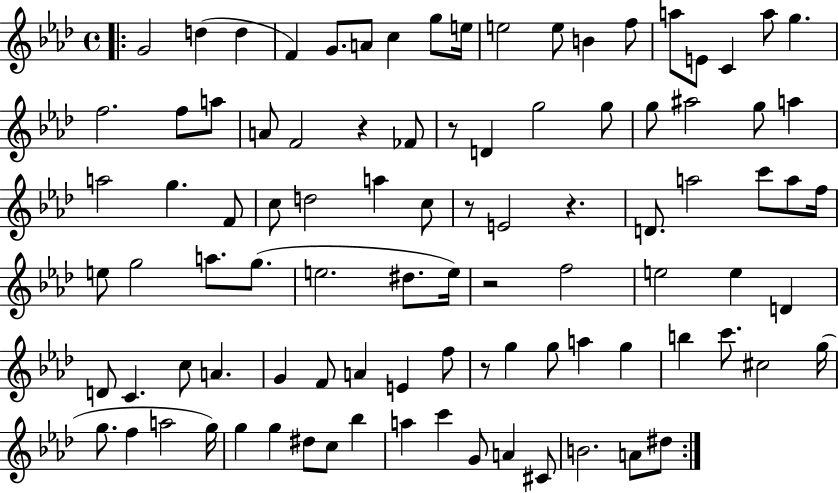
X:1
T:
M:C
L:1/8
K:Ab
|: G4 (=d2 =d2 | F2) G3/2 =A c2 g =e/2 | =e4 =e =B2 f | =a =E C2 =a g3 |
f6 f =a | =A F4 z2 _F | z =D2 g4 g | g ^a4 g =a2 |
=a4 g3 F | c =d4 =a2 c | z =E4 z3 | =D3/2 =a4 c' =a f/2 |
=e g4 =a3/2 (g3/2 | =e6 ^d3/2 =e/2) | z4 f4 | =e4 =e2 =D2 |
=D C3 c =A3 | G2 F =A2 =E2 f | z g2 g =a2 g2 | =b2 c'3/2 ^c4 (g/2 |
g3/2 f2 =a4 g/2) | g2 g2 ^d c b2 | =a2 c'2 G =A2 ^C | =B6 =A ^d :|